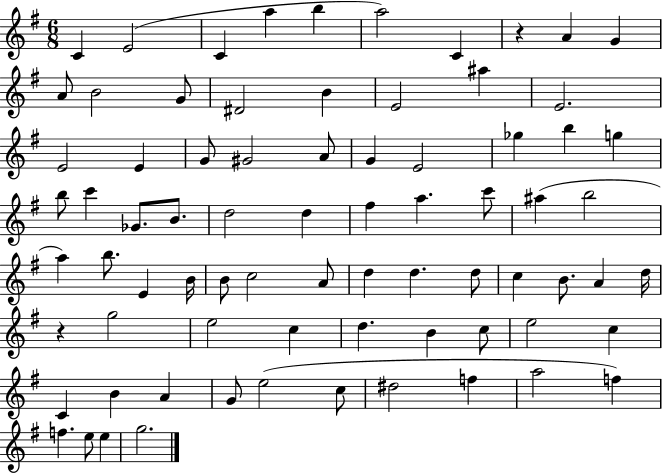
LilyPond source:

{
  \clef treble
  \numericTimeSignature
  \time 6/8
  \key g \major
  c'4 e'2( | c'4 a''4 b''4 | a''2) c'4 | r4 a'4 g'4 | \break a'8 b'2 g'8 | dis'2 b'4 | e'2 ais''4 | e'2. | \break e'2 e'4 | g'8 gis'2 a'8 | g'4 e'2 | ges''4 b''4 g''4 | \break b''8 c'''4 ges'8. b'8. | d''2 d''4 | fis''4 a''4. c'''8 | ais''4( b''2 | \break a''4) b''8. e'4 b'16 | b'8 c''2 a'8 | d''4 d''4. d''8 | c''4 b'8. a'4 d''16 | \break r4 g''2 | e''2 c''4 | d''4. b'4 c''8 | e''2 c''4 | \break c'4 b'4 a'4 | g'8 e''2( c''8 | dis''2 f''4 | a''2 f''4) | \break f''4. e''8 e''4 | g''2. | \bar "|."
}